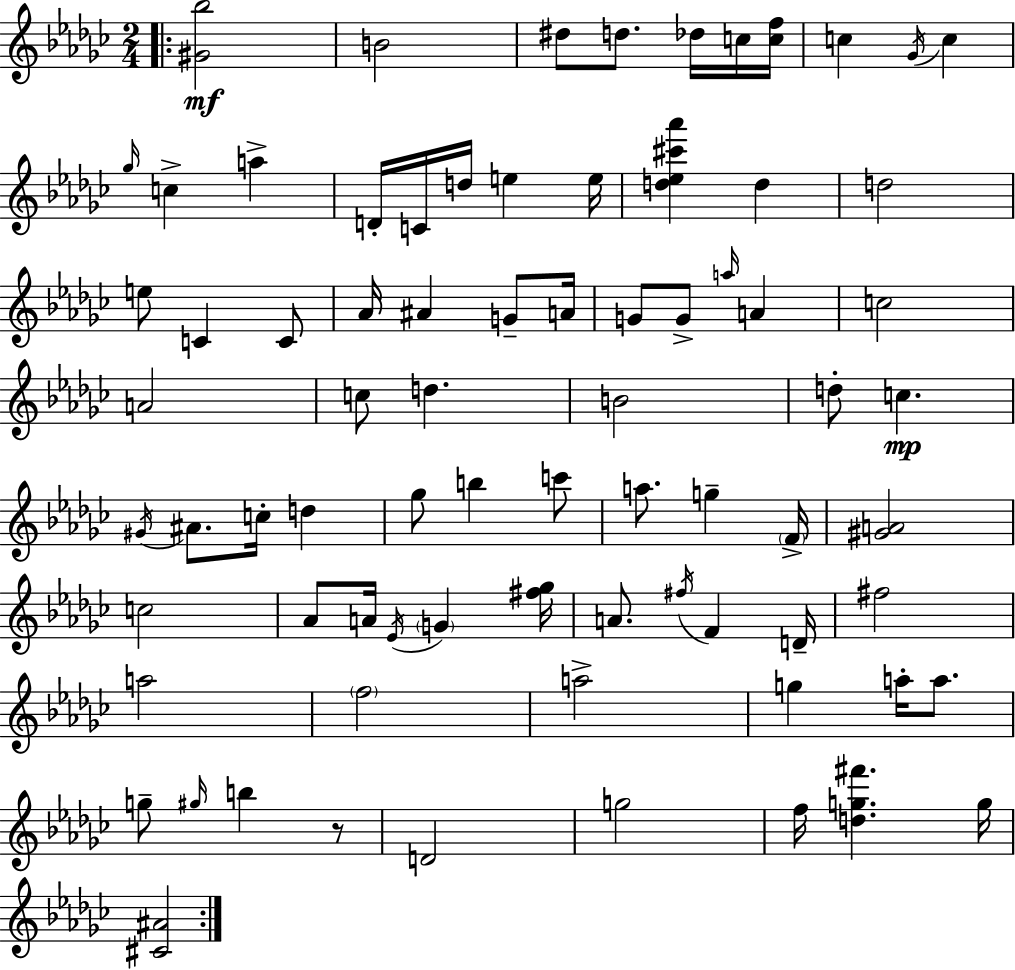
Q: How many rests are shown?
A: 1